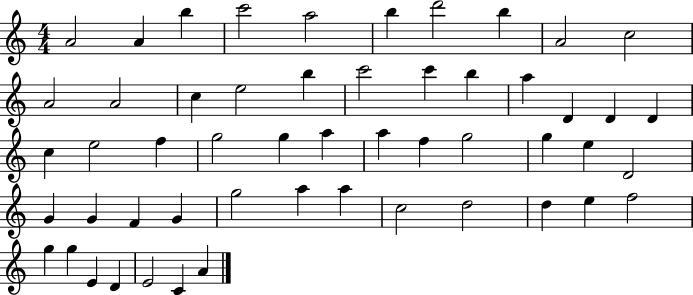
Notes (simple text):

A4/h A4/q B5/q C6/h A5/h B5/q D6/h B5/q A4/h C5/h A4/h A4/h C5/q E5/h B5/q C6/h C6/q B5/q A5/q D4/q D4/q D4/q C5/q E5/h F5/q G5/h G5/q A5/q A5/q F5/q G5/h G5/q E5/q D4/h G4/q G4/q F4/q G4/q G5/h A5/q A5/q C5/h D5/h D5/q E5/q F5/h G5/q G5/q E4/q D4/q E4/h C4/q A4/q